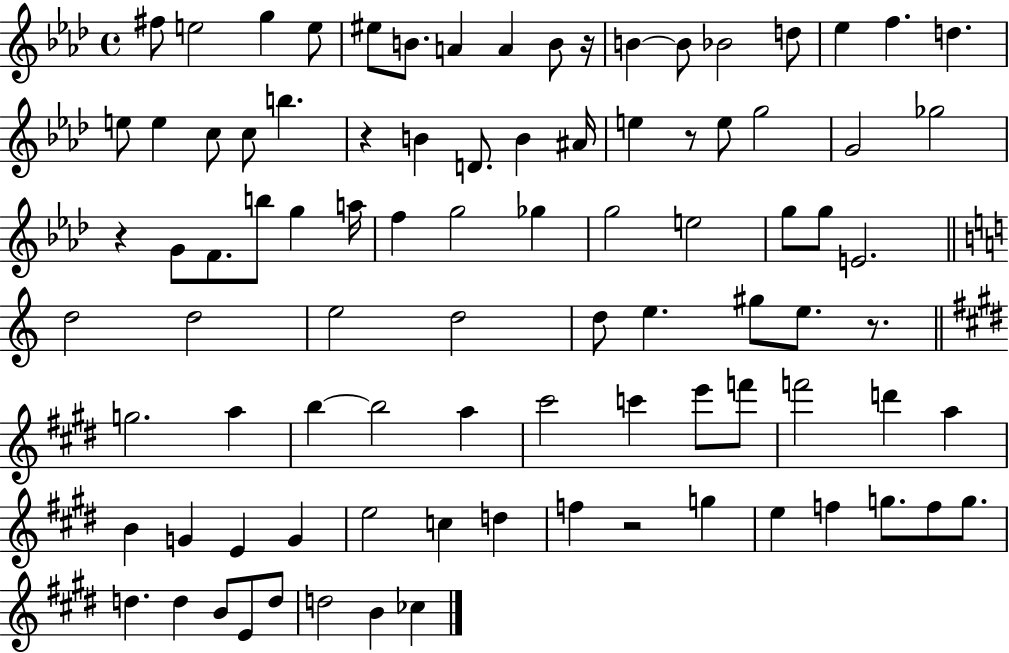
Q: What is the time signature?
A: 4/4